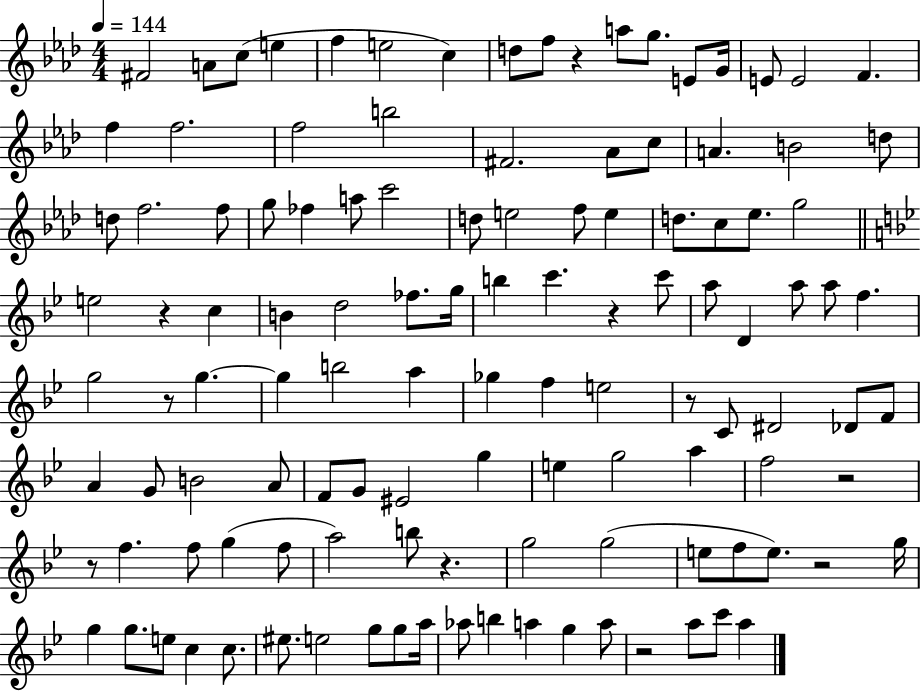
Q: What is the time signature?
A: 4/4